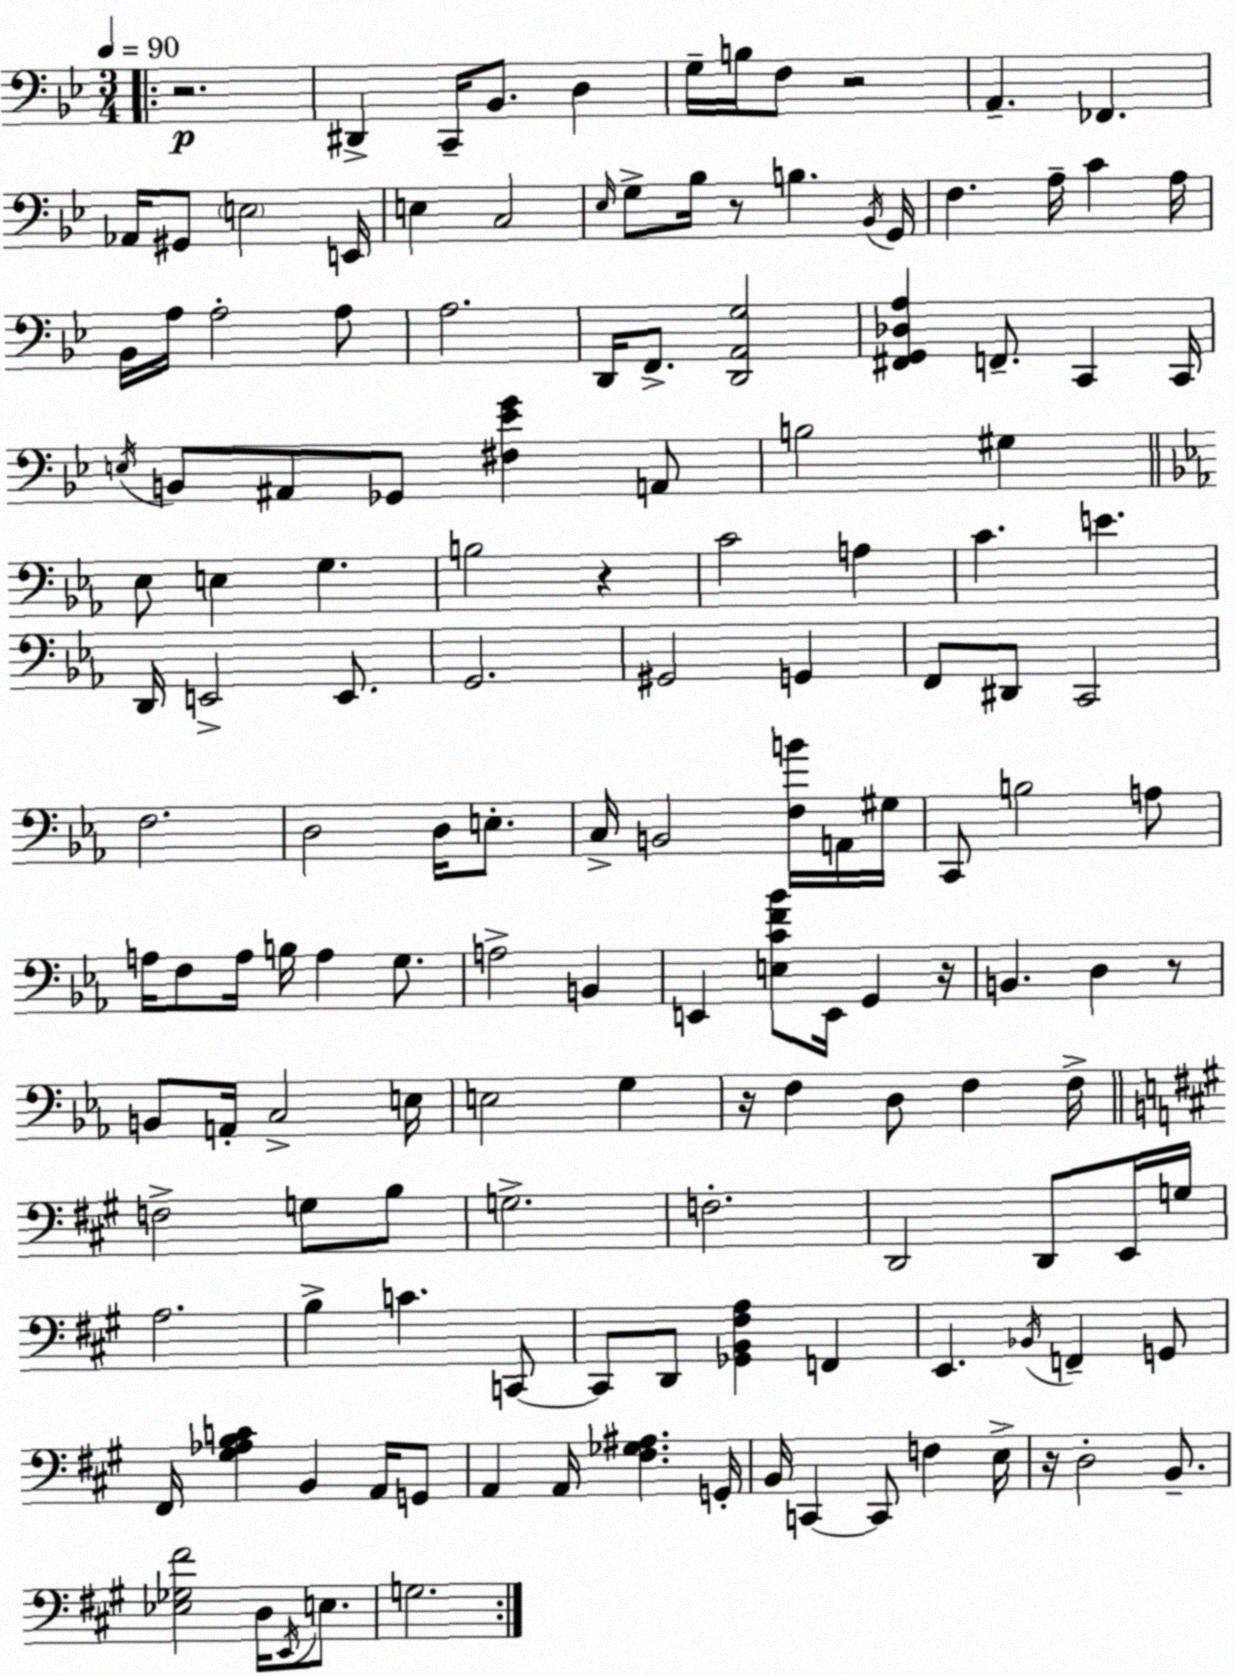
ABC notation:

X:1
T:
M:3/4
L:1/8
Q:1/4=90
K:Bb clef=bass
|: !p!z6 | !accent!^D,,2 !tenuto!C,,/2 B,,3/2 =D,2 | !tenuto!G,/2 =B,/2 F, z4 | !tenuto!A,,3 _F,,3 |
_A,,/2 ^G,, =E,4 =E,,/2 | =E,2 C,4 | {E,/2} !accent!G, B,/2 z =B,3 {/_B,,/2} G,,/2 | F,3 !tenuto!A,/2 C2 A,/2 |
B,,/2 A,/2 .A,4 A, | A,6 | D,,/2 !accent!F,,3/2 [D,,A,,G,]4 | [^F,,G,,_D,A,]2 !tenuto!=F,,3/2 C,,2 C,,/2 |
{/=E,/2} =B,, ^A,, _G,, [^F,_E=G]2 =A,, | =B,4 ^G,2 ||
K:Eb clef=bass
E, =E,2 G,3 | =B,4 z2 | C4 =A,2 | C3 =E3 |
D,,/2 !accent!=E,,4 =E,,3/2 | G,,6 | ^G,,4 =G,,2 | F,, ^D,, C,,4 |
F,6 | D,4 D,/2 .=E,3/2 | !accent!C,/2 =B,,4 [F,=B]/2 =A,,/2 ^G,/2 | C,, =B,4 =A, |
=A,/2 F, =A,/2 =B,/2 =A,2 G,3/2 | !accent!=A,4 =B,,2 | =E,,2 [=E,CFB] =E,,/2 G,,2 z/2 | =B,,3 D,2 z |
=B,, .=A,,/2 !accent!C,4 =E,/2 | =E,4 G,2 | z/2 F,2 D, F,2 !accent!F,/2 ||
K:A clef=bass
!accent!=F,4 =G, B, | !accent!=G,6 | .=F,6 | D,,4 D,, E,,/2 =G,/2 |
A,6 | !accent!B,2 =C3 =C,,- | =C,, D,, [_G,,B,,F,A,]2 =F,,2 | E,,3 {/_B,,/2} !tenuto!=F,,2 =G,, |
F,,/2 [G,_A,B,=C]2 B,,2 =A,,/2 =G,, | A,,2 A,,/2 [F,_G,^A,]3 .=G,,/2 | B,,/2 =C,,2- =C,, =F,2 !accent!E,/2 | z/2 .D,4 !tenuto!B,,3/2 |
[_E,_G,F]4 D,/2 {/=E,,/2} =E,3/2 | =G,6 :|